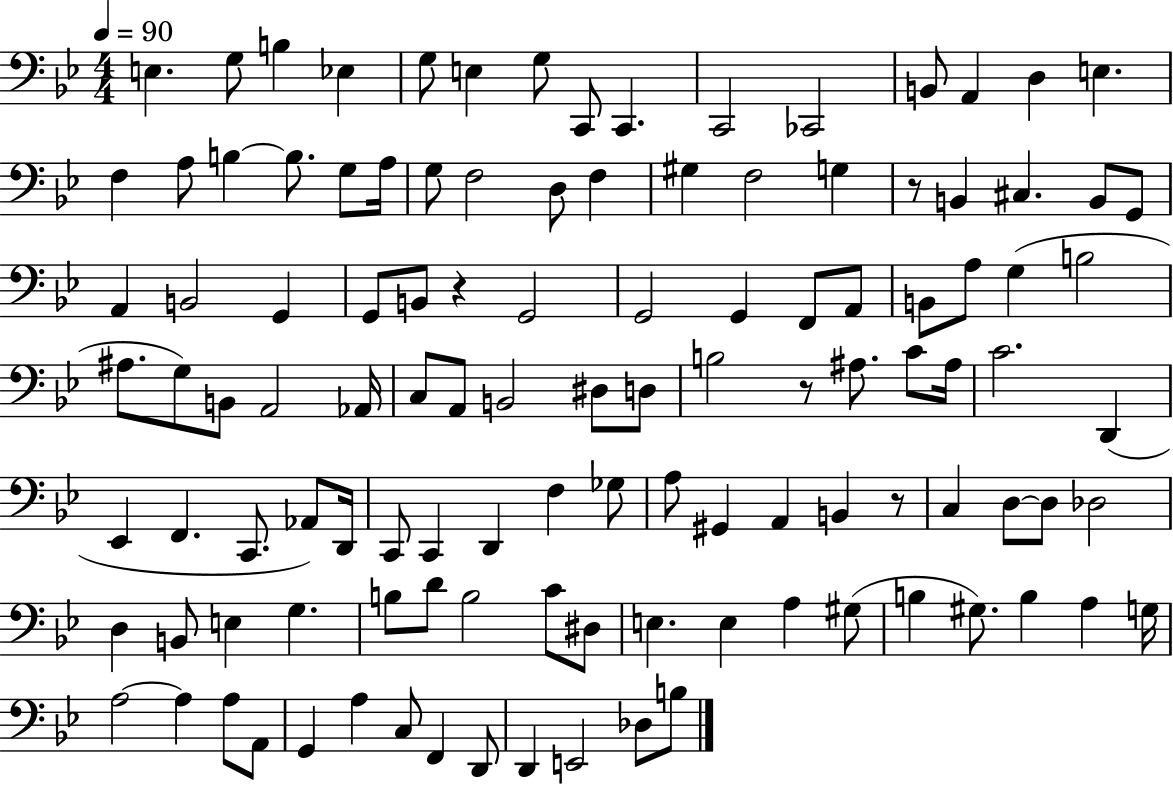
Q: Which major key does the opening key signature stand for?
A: Bb major